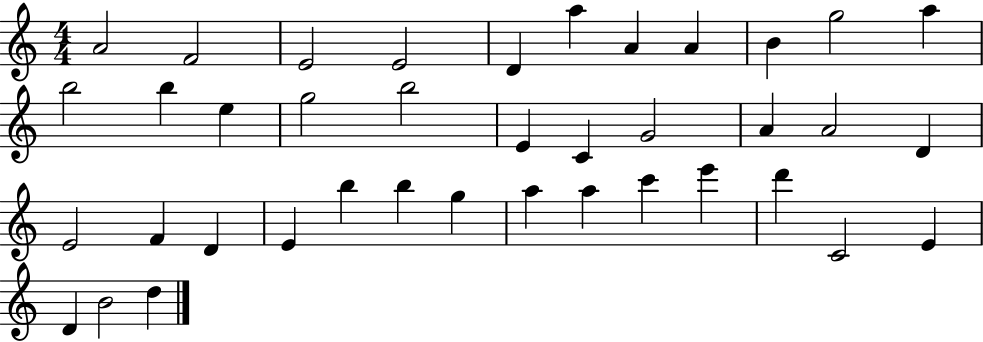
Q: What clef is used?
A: treble